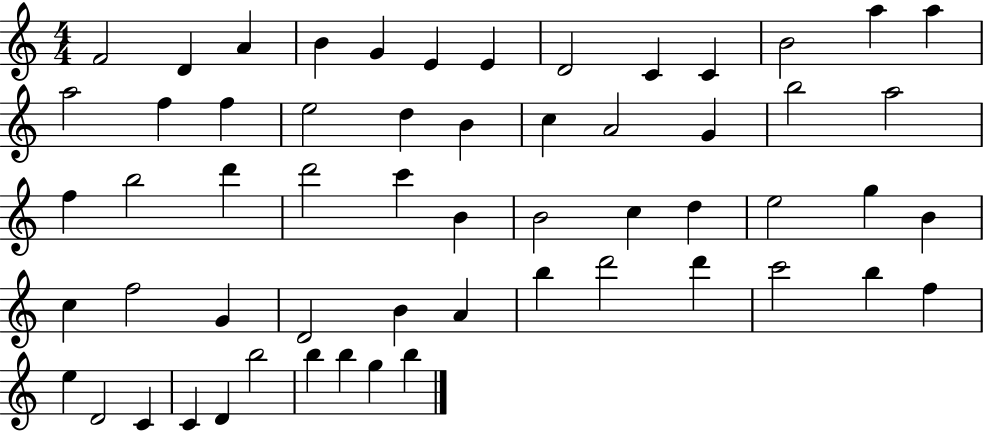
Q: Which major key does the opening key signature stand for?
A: C major